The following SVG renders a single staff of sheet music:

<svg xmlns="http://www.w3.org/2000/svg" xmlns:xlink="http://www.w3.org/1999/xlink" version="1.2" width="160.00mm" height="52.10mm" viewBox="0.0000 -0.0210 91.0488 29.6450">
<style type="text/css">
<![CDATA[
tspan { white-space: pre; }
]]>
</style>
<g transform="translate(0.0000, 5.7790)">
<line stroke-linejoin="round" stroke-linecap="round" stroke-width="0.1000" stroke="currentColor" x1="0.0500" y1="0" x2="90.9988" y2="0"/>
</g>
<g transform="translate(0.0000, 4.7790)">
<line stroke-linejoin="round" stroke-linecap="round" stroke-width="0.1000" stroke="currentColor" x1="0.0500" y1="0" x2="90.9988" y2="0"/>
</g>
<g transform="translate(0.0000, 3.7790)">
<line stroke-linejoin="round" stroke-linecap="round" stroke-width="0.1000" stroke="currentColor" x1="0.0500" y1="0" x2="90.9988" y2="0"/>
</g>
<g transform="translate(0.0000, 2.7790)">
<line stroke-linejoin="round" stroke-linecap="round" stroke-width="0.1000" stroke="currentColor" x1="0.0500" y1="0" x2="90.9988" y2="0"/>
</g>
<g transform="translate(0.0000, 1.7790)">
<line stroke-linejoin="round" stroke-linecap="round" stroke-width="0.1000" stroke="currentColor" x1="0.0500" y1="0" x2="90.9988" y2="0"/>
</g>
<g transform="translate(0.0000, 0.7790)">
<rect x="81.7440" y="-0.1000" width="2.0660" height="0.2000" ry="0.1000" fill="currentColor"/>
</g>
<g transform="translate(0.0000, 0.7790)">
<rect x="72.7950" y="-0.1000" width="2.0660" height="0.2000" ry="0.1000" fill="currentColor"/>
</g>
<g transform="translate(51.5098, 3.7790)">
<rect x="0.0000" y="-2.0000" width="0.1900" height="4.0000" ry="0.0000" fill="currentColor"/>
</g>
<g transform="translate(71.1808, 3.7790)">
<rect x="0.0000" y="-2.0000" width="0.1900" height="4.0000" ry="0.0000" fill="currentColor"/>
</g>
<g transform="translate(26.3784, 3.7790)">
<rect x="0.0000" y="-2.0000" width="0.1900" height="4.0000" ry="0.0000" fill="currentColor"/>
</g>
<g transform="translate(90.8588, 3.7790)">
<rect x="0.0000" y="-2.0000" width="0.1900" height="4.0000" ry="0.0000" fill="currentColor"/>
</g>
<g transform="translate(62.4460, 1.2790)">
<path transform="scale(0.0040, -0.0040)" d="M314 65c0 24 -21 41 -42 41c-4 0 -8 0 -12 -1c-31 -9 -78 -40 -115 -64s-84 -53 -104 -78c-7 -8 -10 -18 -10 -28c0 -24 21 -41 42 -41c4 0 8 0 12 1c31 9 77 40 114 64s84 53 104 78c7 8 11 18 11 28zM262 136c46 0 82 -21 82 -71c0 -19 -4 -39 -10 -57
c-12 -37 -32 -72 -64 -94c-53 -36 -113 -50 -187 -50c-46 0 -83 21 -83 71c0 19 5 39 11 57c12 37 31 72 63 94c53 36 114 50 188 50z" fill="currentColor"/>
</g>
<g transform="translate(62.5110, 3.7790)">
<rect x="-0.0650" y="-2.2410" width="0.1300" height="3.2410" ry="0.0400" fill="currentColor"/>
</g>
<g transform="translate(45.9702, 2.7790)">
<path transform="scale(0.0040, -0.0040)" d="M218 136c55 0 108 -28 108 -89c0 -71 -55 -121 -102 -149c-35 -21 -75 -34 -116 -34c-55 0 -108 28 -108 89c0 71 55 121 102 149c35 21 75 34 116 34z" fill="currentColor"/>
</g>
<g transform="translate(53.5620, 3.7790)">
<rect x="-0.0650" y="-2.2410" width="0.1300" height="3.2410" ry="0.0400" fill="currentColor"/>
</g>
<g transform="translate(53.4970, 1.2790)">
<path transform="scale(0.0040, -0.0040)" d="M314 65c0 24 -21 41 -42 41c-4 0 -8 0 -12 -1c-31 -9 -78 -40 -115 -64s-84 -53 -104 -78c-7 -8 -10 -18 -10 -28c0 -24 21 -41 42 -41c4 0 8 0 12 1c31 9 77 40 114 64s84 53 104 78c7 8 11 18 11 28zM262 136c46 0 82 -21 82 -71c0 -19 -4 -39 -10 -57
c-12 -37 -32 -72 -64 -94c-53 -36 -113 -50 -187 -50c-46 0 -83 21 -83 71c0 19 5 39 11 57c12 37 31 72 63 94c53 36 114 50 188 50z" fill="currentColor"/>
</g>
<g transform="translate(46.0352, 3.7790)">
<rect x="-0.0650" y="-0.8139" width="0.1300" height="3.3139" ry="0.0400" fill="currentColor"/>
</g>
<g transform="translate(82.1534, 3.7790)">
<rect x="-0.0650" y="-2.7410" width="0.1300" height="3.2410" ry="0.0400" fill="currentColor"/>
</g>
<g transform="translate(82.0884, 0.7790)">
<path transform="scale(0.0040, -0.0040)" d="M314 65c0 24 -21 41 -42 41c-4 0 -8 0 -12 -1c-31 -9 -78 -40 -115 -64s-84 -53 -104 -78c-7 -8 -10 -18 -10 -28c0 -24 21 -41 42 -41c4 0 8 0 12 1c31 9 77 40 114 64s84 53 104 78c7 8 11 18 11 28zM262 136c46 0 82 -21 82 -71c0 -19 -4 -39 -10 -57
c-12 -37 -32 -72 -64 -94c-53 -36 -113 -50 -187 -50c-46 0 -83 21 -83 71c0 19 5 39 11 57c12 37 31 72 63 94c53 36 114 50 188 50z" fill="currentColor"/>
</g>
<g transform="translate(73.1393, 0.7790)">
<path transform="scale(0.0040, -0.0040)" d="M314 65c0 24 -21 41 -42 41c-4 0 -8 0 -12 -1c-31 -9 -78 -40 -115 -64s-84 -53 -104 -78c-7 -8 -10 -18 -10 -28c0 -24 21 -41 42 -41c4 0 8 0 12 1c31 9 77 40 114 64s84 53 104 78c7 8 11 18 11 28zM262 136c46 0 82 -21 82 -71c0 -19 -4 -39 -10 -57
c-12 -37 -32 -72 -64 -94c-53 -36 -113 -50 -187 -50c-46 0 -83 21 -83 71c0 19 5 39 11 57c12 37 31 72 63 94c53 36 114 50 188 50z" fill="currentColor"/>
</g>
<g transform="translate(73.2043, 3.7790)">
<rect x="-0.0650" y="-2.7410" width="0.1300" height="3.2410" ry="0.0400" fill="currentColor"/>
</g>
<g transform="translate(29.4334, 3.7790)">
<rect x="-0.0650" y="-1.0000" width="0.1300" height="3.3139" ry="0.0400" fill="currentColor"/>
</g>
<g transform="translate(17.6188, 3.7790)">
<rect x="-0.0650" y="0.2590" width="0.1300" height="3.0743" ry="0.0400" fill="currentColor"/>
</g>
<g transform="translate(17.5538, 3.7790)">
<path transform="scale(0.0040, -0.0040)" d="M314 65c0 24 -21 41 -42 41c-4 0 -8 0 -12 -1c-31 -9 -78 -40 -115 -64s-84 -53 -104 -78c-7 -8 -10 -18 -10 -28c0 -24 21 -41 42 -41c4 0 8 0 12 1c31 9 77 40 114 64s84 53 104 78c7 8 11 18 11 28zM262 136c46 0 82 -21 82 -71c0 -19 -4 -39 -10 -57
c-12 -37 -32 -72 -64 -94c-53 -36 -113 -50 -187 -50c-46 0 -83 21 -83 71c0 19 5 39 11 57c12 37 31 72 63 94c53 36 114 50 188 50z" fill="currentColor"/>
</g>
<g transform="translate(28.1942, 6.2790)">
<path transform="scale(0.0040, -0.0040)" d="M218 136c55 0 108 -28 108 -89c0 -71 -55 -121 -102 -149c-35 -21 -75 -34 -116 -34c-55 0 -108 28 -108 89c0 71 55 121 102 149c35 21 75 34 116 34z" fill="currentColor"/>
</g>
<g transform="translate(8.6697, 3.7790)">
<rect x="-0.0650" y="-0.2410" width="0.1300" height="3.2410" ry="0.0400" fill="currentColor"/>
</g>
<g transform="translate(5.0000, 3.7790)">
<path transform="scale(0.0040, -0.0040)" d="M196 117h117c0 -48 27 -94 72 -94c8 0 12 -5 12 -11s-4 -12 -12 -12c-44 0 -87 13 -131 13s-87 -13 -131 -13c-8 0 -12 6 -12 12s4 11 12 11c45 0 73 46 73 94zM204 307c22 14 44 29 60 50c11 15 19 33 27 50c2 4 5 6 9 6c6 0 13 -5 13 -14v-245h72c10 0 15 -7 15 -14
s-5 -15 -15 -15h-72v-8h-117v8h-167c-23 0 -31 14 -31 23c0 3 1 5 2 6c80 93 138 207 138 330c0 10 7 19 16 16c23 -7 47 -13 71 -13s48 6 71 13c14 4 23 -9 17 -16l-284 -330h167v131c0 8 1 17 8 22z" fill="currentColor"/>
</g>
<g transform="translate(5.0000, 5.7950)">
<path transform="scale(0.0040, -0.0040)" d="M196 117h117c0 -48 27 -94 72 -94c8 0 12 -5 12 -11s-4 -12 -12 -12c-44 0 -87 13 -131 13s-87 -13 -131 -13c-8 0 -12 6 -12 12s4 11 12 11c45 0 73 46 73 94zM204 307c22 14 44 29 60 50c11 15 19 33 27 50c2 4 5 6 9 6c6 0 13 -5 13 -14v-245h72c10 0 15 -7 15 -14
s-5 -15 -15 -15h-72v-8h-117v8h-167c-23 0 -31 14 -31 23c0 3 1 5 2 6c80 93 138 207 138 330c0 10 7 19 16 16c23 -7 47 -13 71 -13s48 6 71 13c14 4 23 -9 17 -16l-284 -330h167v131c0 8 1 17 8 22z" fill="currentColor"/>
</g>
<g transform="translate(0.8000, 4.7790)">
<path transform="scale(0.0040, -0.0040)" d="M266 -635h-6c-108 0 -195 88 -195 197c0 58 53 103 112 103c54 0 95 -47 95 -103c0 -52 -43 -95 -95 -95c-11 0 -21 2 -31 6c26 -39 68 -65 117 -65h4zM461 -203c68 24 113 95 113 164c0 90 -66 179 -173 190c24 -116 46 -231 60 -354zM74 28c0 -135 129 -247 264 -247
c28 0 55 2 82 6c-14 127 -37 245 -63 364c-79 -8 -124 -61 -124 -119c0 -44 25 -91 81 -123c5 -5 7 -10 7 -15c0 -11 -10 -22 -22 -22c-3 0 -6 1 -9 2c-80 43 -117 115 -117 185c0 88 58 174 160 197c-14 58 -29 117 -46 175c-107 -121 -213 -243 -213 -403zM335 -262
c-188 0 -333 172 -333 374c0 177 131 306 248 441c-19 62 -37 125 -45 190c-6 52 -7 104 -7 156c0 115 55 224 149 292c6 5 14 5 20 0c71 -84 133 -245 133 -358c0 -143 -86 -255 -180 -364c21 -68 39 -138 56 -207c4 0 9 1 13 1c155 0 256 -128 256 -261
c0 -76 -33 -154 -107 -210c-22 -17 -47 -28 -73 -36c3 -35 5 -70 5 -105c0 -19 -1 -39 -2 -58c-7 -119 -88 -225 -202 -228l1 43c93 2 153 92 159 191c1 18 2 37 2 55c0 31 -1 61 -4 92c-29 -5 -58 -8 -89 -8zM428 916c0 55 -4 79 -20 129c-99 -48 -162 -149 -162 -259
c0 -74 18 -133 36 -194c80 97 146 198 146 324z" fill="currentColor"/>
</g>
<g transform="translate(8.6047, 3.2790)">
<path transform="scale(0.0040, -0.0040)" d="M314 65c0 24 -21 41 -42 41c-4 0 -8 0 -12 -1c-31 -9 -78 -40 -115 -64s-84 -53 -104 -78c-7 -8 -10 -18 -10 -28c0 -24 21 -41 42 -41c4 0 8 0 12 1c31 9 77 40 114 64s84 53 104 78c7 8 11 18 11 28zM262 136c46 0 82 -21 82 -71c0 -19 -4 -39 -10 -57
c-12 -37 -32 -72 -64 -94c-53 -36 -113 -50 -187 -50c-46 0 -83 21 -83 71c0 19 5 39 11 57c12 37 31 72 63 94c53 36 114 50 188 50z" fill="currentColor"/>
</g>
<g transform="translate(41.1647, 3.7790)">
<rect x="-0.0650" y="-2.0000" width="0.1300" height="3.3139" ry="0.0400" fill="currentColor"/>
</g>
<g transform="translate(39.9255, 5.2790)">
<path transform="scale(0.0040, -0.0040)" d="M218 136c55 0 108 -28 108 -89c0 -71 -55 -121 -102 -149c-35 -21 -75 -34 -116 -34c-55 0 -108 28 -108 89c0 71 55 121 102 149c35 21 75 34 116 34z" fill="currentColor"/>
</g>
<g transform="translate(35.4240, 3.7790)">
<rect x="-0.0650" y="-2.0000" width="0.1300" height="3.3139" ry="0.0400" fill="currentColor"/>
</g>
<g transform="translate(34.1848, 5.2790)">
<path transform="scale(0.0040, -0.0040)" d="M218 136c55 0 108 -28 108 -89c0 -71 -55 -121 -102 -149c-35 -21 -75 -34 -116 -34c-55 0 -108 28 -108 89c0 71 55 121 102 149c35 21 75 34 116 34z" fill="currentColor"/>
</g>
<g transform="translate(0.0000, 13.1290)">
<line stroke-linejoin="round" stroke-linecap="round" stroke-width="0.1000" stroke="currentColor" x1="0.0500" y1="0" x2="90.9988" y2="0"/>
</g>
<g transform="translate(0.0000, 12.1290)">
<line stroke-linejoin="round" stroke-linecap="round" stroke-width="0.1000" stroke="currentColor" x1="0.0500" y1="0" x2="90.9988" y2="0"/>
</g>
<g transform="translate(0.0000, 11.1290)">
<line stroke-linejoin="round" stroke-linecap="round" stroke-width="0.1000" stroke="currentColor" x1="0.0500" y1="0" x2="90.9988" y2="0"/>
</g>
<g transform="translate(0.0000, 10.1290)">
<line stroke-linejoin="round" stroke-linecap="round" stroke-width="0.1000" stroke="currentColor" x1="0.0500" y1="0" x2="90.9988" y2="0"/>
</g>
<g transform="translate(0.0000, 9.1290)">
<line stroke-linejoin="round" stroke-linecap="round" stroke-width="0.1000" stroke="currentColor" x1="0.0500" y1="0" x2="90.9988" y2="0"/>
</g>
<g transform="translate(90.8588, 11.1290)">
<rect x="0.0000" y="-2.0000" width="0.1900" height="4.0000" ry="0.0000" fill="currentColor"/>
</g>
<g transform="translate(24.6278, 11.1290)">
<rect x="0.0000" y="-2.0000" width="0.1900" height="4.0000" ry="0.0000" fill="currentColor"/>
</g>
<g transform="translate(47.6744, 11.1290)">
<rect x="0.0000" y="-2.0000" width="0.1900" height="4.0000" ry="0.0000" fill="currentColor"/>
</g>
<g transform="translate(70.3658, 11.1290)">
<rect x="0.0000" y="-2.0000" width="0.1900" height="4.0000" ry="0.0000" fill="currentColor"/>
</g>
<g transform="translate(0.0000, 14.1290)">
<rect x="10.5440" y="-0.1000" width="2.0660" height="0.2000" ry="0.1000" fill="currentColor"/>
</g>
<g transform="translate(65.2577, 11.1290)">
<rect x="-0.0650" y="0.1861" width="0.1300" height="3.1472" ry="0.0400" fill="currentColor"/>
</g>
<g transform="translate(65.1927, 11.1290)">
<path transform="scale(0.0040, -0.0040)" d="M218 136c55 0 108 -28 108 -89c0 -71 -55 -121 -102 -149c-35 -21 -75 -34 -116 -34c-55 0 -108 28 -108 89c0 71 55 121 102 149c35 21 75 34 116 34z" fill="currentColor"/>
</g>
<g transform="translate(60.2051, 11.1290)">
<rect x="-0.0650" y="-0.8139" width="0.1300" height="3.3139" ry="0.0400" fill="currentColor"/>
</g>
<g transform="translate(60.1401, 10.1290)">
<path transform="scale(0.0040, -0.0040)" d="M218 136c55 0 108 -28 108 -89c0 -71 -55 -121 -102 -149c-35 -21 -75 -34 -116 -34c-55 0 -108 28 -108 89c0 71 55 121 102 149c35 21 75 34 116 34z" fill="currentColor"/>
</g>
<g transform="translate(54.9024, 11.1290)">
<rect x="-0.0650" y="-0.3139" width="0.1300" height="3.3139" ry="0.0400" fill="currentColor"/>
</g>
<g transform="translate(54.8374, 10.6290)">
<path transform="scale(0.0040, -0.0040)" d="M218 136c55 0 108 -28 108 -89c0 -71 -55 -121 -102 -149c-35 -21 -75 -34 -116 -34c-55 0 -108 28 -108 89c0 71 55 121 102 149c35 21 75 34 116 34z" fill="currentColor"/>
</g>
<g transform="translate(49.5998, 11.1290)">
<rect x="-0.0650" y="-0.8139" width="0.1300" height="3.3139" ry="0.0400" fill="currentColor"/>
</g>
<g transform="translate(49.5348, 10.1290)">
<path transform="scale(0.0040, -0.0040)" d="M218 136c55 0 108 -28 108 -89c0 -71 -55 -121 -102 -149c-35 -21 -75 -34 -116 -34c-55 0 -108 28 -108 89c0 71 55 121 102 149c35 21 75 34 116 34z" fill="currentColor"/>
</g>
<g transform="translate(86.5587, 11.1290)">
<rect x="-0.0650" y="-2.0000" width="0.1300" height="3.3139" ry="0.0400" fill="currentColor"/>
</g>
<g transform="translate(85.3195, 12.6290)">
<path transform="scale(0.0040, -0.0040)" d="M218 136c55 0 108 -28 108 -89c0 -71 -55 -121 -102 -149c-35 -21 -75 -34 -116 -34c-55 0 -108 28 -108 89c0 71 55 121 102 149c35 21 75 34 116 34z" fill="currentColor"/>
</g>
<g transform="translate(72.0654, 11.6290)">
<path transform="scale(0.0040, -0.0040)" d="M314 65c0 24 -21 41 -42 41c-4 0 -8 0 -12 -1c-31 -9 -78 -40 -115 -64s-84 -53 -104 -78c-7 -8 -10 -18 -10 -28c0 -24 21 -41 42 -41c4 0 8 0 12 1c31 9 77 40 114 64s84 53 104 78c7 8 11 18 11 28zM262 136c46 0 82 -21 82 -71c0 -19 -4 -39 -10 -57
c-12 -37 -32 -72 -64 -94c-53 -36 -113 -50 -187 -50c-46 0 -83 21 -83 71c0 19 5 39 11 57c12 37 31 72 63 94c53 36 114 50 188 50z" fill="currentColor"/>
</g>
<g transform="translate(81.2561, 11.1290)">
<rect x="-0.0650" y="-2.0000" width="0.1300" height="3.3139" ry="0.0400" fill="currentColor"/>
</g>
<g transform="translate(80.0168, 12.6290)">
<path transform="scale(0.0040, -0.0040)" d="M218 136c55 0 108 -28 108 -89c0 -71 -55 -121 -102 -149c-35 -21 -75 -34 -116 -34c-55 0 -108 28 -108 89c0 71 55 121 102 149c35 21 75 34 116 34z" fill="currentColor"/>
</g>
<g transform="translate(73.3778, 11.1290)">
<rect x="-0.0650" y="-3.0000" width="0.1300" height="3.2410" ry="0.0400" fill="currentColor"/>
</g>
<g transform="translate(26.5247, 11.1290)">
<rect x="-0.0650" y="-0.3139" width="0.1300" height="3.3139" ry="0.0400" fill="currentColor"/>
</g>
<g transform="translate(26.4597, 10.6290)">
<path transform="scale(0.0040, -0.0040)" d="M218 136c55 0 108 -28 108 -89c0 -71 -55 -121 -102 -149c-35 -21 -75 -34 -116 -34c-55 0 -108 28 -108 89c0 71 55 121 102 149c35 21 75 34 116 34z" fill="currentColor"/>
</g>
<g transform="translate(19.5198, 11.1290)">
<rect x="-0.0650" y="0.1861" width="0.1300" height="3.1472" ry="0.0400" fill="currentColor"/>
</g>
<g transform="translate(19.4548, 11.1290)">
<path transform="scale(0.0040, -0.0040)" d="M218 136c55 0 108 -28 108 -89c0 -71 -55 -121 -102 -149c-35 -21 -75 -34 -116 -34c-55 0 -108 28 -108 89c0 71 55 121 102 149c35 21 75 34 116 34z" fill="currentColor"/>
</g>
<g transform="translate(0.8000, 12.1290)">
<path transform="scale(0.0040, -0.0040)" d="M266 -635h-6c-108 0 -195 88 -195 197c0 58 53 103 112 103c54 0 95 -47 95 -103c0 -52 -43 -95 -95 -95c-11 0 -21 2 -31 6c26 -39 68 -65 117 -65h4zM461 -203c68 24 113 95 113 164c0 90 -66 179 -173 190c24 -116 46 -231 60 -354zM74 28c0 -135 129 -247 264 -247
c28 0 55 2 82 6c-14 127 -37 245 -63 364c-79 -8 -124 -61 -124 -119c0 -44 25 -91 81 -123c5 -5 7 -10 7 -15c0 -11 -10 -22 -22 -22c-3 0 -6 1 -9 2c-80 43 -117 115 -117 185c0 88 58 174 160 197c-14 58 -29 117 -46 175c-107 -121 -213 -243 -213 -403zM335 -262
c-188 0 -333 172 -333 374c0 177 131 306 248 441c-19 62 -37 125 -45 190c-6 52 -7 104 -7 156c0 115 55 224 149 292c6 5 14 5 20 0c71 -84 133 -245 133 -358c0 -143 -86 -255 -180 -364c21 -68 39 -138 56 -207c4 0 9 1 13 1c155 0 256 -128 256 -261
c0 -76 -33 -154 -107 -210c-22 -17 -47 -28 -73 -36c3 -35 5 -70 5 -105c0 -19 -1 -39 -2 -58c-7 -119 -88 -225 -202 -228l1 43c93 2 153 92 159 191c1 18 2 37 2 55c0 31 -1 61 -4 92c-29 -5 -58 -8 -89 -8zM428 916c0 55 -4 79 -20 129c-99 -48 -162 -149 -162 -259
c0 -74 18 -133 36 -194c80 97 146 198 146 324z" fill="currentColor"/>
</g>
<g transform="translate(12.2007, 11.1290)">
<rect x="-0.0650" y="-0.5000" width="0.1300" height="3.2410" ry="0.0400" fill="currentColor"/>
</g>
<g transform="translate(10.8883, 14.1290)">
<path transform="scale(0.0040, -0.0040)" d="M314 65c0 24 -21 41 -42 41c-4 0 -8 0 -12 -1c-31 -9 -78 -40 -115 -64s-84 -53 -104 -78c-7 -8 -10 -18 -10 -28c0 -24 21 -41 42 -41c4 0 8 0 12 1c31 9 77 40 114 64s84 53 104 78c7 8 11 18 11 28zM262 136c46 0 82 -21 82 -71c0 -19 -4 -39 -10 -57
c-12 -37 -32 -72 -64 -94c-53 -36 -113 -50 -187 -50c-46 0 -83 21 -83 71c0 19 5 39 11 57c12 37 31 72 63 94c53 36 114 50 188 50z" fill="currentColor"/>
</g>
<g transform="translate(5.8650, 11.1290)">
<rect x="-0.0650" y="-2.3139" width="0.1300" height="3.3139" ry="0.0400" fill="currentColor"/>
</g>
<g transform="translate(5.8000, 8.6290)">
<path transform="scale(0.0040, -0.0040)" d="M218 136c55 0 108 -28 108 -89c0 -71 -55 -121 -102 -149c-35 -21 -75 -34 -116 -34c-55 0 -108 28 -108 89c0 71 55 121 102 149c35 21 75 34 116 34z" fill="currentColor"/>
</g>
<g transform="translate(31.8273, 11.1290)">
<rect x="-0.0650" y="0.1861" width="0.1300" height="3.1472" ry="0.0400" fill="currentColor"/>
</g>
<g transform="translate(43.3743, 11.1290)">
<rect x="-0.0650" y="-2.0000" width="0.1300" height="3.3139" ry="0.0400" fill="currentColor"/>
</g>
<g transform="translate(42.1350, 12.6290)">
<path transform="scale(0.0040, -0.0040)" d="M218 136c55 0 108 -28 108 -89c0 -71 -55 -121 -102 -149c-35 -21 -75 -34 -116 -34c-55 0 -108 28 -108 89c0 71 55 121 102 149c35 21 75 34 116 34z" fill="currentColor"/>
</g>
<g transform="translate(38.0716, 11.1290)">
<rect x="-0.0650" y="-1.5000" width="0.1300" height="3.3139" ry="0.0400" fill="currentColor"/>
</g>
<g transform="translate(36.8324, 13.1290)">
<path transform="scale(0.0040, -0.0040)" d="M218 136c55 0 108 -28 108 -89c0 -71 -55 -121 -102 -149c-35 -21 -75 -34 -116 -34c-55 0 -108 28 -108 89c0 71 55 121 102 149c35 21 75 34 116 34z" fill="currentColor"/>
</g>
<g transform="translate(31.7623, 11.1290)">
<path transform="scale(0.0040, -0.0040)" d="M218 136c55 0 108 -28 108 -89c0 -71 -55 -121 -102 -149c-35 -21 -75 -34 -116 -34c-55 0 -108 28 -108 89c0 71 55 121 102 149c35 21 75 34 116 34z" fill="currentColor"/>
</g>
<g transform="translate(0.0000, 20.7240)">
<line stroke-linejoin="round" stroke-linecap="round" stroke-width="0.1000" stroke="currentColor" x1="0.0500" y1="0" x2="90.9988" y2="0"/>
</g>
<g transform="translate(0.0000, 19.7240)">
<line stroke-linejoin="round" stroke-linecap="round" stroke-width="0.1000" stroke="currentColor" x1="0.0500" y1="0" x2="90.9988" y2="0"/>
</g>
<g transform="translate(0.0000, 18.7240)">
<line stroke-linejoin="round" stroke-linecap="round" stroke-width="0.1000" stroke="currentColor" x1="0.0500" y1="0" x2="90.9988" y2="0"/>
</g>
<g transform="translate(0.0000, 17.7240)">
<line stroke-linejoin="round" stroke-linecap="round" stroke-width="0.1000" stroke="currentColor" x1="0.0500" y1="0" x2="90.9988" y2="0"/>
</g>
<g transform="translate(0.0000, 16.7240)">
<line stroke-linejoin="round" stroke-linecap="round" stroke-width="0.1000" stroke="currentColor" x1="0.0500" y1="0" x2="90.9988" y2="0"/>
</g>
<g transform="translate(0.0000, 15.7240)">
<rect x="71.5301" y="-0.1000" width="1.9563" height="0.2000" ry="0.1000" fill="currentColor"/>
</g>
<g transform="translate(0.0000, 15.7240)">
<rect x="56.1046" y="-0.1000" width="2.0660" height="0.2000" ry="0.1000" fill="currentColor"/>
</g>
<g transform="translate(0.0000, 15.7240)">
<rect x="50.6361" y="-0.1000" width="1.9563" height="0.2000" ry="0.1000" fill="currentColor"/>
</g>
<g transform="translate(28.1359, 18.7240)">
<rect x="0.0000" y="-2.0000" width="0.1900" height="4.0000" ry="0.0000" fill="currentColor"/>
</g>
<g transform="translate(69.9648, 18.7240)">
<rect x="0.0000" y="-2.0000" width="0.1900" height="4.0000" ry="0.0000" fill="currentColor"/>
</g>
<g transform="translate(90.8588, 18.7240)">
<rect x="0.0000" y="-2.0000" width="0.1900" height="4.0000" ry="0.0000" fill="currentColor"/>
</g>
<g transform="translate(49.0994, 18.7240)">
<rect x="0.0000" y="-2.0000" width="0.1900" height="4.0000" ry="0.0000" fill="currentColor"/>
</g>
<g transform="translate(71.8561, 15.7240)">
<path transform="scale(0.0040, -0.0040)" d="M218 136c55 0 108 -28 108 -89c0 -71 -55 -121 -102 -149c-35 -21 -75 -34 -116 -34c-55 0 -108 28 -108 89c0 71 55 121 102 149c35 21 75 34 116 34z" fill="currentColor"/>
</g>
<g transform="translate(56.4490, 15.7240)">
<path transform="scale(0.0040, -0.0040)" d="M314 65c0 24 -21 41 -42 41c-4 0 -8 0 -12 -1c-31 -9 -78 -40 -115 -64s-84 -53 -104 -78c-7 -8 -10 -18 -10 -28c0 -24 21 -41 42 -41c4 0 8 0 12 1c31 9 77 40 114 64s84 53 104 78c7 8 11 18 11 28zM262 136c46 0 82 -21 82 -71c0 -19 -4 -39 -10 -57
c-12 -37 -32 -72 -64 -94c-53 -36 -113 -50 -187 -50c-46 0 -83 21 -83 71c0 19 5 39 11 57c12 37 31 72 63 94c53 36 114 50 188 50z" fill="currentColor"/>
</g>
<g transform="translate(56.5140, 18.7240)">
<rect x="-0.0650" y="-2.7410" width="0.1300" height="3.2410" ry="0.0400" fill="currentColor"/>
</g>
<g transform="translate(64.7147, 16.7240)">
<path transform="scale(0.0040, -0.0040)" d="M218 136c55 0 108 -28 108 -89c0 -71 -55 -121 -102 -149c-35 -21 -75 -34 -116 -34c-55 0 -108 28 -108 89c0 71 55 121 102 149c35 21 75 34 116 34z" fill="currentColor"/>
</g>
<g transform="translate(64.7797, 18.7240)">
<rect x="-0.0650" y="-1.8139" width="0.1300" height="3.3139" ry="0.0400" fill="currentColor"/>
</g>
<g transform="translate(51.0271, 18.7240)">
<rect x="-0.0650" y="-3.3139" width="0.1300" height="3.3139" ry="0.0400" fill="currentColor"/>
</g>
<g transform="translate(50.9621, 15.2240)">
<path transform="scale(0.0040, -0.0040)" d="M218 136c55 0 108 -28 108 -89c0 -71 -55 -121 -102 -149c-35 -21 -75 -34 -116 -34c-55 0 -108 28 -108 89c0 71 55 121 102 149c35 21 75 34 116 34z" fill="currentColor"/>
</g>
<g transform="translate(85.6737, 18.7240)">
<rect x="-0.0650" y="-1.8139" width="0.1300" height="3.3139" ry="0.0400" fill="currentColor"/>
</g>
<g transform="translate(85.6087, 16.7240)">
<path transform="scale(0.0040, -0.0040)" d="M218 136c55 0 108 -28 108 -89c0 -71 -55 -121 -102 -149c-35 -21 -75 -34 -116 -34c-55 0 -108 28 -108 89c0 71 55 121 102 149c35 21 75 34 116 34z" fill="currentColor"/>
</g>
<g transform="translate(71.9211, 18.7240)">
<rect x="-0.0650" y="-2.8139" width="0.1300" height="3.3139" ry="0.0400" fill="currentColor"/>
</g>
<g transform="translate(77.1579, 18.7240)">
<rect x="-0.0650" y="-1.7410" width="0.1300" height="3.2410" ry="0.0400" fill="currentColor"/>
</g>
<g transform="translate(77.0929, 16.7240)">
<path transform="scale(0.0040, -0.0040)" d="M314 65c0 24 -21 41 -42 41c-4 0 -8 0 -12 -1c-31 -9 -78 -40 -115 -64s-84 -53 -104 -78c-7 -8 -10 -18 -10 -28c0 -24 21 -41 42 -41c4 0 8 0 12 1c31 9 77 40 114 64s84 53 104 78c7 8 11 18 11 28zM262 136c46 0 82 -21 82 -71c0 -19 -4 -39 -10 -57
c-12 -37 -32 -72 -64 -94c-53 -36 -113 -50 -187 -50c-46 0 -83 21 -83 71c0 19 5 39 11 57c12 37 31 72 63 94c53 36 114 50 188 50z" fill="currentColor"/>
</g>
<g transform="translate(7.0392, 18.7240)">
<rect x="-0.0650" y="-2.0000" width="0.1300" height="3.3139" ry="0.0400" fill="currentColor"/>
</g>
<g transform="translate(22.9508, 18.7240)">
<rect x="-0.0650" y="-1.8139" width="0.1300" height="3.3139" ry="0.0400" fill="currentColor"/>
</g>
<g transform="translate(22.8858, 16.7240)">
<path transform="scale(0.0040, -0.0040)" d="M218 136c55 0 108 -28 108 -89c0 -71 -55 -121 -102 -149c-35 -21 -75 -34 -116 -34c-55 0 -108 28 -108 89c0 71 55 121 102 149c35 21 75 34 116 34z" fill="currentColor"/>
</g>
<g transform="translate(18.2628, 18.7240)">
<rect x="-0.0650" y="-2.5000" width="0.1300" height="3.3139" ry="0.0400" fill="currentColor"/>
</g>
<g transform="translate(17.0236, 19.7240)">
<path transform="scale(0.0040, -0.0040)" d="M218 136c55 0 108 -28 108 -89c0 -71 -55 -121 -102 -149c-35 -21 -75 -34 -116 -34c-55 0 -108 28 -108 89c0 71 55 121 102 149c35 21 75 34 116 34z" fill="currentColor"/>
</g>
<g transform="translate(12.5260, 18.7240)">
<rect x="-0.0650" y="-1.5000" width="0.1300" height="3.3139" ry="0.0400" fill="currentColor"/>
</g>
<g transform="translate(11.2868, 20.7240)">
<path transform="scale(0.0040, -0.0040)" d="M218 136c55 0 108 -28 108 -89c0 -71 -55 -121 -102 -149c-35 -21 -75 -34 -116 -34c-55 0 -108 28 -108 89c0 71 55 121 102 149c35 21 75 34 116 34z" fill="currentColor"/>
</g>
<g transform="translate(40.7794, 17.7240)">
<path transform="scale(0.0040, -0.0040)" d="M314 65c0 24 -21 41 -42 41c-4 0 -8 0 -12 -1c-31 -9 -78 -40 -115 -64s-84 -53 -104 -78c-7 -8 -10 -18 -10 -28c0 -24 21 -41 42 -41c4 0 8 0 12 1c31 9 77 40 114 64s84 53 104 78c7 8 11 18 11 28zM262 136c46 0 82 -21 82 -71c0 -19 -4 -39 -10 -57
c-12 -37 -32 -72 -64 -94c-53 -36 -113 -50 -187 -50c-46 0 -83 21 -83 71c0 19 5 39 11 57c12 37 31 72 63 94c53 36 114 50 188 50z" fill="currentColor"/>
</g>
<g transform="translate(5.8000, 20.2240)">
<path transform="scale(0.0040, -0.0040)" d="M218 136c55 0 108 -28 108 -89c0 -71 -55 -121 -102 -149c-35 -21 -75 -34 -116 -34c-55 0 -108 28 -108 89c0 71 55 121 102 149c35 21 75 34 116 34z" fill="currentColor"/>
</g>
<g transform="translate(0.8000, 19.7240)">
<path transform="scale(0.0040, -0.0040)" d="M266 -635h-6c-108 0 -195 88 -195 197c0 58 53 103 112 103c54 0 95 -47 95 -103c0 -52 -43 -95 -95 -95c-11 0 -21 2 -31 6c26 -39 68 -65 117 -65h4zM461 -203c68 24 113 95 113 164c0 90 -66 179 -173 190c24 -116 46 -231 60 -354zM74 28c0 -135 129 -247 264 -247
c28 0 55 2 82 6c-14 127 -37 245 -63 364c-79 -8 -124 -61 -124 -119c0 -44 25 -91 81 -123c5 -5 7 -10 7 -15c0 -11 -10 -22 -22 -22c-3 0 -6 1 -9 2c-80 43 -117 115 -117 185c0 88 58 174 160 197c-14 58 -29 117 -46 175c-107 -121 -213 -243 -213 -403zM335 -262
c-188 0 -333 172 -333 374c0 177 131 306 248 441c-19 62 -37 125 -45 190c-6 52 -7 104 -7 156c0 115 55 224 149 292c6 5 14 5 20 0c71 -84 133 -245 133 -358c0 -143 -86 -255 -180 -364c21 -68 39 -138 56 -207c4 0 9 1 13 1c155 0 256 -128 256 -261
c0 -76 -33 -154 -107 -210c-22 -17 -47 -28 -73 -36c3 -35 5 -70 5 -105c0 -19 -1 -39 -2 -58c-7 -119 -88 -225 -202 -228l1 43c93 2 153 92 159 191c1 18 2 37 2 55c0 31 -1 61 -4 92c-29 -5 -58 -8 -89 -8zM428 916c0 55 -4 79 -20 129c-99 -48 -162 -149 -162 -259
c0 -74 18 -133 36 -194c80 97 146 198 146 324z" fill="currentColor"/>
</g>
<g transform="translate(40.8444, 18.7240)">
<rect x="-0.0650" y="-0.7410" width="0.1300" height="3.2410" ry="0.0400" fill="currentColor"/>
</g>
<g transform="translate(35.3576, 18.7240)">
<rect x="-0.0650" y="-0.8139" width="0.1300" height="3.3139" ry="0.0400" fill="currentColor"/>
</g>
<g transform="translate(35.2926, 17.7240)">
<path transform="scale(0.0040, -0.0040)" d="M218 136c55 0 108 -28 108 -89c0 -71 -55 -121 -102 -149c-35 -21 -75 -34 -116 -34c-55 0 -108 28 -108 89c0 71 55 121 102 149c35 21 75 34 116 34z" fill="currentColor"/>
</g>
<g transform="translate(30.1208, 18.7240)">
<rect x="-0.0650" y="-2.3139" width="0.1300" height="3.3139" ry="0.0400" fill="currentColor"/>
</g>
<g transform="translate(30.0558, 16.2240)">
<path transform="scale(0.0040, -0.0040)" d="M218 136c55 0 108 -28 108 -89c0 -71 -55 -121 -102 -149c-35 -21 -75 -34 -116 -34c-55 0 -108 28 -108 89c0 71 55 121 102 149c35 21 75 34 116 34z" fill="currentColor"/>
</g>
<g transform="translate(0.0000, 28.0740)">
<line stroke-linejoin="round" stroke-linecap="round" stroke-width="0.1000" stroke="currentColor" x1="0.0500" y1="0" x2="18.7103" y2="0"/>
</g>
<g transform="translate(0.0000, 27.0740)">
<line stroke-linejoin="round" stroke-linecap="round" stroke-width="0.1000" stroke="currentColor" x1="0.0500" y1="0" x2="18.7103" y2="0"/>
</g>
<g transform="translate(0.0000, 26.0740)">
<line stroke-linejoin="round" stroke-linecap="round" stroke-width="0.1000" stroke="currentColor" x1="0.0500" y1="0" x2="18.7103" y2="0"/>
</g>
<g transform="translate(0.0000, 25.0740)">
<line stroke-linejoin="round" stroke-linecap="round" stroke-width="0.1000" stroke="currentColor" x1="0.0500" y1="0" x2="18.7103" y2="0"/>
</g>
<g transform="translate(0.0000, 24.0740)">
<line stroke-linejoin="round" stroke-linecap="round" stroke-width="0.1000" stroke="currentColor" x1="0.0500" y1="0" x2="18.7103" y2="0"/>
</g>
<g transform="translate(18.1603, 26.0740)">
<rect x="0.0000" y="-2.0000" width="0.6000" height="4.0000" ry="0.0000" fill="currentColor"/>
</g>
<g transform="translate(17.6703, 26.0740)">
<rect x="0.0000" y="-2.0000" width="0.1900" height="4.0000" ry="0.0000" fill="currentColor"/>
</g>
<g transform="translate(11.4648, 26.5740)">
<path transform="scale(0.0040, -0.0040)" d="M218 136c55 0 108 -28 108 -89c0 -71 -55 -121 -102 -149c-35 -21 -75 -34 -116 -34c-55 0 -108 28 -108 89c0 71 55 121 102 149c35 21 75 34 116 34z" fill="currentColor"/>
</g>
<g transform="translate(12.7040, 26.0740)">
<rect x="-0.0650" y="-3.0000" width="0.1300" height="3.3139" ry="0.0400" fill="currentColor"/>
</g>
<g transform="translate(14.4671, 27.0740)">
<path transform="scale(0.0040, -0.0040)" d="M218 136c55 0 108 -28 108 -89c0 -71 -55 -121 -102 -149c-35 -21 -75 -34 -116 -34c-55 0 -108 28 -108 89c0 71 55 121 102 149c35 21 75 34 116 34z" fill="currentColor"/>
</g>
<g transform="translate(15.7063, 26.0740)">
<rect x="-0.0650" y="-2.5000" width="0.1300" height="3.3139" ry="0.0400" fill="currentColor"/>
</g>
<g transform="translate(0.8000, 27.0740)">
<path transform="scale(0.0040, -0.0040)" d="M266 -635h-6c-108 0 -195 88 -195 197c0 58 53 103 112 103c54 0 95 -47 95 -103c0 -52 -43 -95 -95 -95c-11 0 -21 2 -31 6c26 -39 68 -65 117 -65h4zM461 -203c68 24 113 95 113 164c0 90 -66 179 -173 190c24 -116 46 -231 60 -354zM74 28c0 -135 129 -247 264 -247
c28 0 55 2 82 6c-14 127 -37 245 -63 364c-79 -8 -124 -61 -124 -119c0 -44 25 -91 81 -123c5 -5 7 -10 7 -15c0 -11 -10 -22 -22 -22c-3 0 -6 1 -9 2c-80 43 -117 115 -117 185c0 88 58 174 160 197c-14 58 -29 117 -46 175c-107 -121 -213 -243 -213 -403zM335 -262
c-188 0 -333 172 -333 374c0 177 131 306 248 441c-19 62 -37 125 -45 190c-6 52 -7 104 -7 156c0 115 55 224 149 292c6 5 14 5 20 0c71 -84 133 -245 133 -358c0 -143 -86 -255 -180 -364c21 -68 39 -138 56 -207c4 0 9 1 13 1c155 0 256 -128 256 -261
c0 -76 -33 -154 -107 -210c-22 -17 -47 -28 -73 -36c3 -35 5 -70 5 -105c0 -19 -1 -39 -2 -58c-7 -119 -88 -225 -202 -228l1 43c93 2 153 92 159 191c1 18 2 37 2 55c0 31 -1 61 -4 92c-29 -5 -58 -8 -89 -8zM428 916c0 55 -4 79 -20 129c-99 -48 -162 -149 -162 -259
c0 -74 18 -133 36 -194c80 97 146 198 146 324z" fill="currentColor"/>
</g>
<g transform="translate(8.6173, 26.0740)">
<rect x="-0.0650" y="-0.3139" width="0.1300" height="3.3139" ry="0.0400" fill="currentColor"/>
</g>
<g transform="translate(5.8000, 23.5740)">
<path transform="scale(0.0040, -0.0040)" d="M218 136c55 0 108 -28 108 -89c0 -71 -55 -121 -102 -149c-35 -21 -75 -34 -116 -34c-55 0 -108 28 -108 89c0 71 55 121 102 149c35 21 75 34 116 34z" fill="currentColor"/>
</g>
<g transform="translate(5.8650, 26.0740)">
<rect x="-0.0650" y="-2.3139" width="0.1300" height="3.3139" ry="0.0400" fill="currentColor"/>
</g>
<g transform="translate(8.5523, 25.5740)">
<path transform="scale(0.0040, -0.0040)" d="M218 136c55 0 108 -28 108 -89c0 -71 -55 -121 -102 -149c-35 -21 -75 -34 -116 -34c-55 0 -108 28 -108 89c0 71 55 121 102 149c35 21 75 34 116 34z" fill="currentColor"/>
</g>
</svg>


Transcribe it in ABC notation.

X:1
T:
M:4/4
L:1/8
K:C
c4 B4 | D2 F2 F2 d2 | g4 g4 | a4 a4 |
g2 C4 B2 | c2 B2 E2 F2 | d2 c2 d2 B2 | A4 F2 F2 |
F2 E2 G2 f2 | g2 d2 d4 | b2 a4 f2 | a2 f4 f2 |
g2 c2 A2 G2 |]